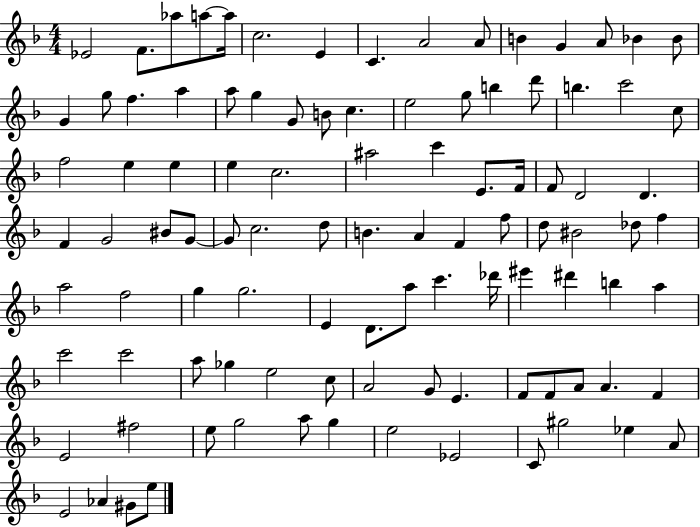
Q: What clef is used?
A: treble